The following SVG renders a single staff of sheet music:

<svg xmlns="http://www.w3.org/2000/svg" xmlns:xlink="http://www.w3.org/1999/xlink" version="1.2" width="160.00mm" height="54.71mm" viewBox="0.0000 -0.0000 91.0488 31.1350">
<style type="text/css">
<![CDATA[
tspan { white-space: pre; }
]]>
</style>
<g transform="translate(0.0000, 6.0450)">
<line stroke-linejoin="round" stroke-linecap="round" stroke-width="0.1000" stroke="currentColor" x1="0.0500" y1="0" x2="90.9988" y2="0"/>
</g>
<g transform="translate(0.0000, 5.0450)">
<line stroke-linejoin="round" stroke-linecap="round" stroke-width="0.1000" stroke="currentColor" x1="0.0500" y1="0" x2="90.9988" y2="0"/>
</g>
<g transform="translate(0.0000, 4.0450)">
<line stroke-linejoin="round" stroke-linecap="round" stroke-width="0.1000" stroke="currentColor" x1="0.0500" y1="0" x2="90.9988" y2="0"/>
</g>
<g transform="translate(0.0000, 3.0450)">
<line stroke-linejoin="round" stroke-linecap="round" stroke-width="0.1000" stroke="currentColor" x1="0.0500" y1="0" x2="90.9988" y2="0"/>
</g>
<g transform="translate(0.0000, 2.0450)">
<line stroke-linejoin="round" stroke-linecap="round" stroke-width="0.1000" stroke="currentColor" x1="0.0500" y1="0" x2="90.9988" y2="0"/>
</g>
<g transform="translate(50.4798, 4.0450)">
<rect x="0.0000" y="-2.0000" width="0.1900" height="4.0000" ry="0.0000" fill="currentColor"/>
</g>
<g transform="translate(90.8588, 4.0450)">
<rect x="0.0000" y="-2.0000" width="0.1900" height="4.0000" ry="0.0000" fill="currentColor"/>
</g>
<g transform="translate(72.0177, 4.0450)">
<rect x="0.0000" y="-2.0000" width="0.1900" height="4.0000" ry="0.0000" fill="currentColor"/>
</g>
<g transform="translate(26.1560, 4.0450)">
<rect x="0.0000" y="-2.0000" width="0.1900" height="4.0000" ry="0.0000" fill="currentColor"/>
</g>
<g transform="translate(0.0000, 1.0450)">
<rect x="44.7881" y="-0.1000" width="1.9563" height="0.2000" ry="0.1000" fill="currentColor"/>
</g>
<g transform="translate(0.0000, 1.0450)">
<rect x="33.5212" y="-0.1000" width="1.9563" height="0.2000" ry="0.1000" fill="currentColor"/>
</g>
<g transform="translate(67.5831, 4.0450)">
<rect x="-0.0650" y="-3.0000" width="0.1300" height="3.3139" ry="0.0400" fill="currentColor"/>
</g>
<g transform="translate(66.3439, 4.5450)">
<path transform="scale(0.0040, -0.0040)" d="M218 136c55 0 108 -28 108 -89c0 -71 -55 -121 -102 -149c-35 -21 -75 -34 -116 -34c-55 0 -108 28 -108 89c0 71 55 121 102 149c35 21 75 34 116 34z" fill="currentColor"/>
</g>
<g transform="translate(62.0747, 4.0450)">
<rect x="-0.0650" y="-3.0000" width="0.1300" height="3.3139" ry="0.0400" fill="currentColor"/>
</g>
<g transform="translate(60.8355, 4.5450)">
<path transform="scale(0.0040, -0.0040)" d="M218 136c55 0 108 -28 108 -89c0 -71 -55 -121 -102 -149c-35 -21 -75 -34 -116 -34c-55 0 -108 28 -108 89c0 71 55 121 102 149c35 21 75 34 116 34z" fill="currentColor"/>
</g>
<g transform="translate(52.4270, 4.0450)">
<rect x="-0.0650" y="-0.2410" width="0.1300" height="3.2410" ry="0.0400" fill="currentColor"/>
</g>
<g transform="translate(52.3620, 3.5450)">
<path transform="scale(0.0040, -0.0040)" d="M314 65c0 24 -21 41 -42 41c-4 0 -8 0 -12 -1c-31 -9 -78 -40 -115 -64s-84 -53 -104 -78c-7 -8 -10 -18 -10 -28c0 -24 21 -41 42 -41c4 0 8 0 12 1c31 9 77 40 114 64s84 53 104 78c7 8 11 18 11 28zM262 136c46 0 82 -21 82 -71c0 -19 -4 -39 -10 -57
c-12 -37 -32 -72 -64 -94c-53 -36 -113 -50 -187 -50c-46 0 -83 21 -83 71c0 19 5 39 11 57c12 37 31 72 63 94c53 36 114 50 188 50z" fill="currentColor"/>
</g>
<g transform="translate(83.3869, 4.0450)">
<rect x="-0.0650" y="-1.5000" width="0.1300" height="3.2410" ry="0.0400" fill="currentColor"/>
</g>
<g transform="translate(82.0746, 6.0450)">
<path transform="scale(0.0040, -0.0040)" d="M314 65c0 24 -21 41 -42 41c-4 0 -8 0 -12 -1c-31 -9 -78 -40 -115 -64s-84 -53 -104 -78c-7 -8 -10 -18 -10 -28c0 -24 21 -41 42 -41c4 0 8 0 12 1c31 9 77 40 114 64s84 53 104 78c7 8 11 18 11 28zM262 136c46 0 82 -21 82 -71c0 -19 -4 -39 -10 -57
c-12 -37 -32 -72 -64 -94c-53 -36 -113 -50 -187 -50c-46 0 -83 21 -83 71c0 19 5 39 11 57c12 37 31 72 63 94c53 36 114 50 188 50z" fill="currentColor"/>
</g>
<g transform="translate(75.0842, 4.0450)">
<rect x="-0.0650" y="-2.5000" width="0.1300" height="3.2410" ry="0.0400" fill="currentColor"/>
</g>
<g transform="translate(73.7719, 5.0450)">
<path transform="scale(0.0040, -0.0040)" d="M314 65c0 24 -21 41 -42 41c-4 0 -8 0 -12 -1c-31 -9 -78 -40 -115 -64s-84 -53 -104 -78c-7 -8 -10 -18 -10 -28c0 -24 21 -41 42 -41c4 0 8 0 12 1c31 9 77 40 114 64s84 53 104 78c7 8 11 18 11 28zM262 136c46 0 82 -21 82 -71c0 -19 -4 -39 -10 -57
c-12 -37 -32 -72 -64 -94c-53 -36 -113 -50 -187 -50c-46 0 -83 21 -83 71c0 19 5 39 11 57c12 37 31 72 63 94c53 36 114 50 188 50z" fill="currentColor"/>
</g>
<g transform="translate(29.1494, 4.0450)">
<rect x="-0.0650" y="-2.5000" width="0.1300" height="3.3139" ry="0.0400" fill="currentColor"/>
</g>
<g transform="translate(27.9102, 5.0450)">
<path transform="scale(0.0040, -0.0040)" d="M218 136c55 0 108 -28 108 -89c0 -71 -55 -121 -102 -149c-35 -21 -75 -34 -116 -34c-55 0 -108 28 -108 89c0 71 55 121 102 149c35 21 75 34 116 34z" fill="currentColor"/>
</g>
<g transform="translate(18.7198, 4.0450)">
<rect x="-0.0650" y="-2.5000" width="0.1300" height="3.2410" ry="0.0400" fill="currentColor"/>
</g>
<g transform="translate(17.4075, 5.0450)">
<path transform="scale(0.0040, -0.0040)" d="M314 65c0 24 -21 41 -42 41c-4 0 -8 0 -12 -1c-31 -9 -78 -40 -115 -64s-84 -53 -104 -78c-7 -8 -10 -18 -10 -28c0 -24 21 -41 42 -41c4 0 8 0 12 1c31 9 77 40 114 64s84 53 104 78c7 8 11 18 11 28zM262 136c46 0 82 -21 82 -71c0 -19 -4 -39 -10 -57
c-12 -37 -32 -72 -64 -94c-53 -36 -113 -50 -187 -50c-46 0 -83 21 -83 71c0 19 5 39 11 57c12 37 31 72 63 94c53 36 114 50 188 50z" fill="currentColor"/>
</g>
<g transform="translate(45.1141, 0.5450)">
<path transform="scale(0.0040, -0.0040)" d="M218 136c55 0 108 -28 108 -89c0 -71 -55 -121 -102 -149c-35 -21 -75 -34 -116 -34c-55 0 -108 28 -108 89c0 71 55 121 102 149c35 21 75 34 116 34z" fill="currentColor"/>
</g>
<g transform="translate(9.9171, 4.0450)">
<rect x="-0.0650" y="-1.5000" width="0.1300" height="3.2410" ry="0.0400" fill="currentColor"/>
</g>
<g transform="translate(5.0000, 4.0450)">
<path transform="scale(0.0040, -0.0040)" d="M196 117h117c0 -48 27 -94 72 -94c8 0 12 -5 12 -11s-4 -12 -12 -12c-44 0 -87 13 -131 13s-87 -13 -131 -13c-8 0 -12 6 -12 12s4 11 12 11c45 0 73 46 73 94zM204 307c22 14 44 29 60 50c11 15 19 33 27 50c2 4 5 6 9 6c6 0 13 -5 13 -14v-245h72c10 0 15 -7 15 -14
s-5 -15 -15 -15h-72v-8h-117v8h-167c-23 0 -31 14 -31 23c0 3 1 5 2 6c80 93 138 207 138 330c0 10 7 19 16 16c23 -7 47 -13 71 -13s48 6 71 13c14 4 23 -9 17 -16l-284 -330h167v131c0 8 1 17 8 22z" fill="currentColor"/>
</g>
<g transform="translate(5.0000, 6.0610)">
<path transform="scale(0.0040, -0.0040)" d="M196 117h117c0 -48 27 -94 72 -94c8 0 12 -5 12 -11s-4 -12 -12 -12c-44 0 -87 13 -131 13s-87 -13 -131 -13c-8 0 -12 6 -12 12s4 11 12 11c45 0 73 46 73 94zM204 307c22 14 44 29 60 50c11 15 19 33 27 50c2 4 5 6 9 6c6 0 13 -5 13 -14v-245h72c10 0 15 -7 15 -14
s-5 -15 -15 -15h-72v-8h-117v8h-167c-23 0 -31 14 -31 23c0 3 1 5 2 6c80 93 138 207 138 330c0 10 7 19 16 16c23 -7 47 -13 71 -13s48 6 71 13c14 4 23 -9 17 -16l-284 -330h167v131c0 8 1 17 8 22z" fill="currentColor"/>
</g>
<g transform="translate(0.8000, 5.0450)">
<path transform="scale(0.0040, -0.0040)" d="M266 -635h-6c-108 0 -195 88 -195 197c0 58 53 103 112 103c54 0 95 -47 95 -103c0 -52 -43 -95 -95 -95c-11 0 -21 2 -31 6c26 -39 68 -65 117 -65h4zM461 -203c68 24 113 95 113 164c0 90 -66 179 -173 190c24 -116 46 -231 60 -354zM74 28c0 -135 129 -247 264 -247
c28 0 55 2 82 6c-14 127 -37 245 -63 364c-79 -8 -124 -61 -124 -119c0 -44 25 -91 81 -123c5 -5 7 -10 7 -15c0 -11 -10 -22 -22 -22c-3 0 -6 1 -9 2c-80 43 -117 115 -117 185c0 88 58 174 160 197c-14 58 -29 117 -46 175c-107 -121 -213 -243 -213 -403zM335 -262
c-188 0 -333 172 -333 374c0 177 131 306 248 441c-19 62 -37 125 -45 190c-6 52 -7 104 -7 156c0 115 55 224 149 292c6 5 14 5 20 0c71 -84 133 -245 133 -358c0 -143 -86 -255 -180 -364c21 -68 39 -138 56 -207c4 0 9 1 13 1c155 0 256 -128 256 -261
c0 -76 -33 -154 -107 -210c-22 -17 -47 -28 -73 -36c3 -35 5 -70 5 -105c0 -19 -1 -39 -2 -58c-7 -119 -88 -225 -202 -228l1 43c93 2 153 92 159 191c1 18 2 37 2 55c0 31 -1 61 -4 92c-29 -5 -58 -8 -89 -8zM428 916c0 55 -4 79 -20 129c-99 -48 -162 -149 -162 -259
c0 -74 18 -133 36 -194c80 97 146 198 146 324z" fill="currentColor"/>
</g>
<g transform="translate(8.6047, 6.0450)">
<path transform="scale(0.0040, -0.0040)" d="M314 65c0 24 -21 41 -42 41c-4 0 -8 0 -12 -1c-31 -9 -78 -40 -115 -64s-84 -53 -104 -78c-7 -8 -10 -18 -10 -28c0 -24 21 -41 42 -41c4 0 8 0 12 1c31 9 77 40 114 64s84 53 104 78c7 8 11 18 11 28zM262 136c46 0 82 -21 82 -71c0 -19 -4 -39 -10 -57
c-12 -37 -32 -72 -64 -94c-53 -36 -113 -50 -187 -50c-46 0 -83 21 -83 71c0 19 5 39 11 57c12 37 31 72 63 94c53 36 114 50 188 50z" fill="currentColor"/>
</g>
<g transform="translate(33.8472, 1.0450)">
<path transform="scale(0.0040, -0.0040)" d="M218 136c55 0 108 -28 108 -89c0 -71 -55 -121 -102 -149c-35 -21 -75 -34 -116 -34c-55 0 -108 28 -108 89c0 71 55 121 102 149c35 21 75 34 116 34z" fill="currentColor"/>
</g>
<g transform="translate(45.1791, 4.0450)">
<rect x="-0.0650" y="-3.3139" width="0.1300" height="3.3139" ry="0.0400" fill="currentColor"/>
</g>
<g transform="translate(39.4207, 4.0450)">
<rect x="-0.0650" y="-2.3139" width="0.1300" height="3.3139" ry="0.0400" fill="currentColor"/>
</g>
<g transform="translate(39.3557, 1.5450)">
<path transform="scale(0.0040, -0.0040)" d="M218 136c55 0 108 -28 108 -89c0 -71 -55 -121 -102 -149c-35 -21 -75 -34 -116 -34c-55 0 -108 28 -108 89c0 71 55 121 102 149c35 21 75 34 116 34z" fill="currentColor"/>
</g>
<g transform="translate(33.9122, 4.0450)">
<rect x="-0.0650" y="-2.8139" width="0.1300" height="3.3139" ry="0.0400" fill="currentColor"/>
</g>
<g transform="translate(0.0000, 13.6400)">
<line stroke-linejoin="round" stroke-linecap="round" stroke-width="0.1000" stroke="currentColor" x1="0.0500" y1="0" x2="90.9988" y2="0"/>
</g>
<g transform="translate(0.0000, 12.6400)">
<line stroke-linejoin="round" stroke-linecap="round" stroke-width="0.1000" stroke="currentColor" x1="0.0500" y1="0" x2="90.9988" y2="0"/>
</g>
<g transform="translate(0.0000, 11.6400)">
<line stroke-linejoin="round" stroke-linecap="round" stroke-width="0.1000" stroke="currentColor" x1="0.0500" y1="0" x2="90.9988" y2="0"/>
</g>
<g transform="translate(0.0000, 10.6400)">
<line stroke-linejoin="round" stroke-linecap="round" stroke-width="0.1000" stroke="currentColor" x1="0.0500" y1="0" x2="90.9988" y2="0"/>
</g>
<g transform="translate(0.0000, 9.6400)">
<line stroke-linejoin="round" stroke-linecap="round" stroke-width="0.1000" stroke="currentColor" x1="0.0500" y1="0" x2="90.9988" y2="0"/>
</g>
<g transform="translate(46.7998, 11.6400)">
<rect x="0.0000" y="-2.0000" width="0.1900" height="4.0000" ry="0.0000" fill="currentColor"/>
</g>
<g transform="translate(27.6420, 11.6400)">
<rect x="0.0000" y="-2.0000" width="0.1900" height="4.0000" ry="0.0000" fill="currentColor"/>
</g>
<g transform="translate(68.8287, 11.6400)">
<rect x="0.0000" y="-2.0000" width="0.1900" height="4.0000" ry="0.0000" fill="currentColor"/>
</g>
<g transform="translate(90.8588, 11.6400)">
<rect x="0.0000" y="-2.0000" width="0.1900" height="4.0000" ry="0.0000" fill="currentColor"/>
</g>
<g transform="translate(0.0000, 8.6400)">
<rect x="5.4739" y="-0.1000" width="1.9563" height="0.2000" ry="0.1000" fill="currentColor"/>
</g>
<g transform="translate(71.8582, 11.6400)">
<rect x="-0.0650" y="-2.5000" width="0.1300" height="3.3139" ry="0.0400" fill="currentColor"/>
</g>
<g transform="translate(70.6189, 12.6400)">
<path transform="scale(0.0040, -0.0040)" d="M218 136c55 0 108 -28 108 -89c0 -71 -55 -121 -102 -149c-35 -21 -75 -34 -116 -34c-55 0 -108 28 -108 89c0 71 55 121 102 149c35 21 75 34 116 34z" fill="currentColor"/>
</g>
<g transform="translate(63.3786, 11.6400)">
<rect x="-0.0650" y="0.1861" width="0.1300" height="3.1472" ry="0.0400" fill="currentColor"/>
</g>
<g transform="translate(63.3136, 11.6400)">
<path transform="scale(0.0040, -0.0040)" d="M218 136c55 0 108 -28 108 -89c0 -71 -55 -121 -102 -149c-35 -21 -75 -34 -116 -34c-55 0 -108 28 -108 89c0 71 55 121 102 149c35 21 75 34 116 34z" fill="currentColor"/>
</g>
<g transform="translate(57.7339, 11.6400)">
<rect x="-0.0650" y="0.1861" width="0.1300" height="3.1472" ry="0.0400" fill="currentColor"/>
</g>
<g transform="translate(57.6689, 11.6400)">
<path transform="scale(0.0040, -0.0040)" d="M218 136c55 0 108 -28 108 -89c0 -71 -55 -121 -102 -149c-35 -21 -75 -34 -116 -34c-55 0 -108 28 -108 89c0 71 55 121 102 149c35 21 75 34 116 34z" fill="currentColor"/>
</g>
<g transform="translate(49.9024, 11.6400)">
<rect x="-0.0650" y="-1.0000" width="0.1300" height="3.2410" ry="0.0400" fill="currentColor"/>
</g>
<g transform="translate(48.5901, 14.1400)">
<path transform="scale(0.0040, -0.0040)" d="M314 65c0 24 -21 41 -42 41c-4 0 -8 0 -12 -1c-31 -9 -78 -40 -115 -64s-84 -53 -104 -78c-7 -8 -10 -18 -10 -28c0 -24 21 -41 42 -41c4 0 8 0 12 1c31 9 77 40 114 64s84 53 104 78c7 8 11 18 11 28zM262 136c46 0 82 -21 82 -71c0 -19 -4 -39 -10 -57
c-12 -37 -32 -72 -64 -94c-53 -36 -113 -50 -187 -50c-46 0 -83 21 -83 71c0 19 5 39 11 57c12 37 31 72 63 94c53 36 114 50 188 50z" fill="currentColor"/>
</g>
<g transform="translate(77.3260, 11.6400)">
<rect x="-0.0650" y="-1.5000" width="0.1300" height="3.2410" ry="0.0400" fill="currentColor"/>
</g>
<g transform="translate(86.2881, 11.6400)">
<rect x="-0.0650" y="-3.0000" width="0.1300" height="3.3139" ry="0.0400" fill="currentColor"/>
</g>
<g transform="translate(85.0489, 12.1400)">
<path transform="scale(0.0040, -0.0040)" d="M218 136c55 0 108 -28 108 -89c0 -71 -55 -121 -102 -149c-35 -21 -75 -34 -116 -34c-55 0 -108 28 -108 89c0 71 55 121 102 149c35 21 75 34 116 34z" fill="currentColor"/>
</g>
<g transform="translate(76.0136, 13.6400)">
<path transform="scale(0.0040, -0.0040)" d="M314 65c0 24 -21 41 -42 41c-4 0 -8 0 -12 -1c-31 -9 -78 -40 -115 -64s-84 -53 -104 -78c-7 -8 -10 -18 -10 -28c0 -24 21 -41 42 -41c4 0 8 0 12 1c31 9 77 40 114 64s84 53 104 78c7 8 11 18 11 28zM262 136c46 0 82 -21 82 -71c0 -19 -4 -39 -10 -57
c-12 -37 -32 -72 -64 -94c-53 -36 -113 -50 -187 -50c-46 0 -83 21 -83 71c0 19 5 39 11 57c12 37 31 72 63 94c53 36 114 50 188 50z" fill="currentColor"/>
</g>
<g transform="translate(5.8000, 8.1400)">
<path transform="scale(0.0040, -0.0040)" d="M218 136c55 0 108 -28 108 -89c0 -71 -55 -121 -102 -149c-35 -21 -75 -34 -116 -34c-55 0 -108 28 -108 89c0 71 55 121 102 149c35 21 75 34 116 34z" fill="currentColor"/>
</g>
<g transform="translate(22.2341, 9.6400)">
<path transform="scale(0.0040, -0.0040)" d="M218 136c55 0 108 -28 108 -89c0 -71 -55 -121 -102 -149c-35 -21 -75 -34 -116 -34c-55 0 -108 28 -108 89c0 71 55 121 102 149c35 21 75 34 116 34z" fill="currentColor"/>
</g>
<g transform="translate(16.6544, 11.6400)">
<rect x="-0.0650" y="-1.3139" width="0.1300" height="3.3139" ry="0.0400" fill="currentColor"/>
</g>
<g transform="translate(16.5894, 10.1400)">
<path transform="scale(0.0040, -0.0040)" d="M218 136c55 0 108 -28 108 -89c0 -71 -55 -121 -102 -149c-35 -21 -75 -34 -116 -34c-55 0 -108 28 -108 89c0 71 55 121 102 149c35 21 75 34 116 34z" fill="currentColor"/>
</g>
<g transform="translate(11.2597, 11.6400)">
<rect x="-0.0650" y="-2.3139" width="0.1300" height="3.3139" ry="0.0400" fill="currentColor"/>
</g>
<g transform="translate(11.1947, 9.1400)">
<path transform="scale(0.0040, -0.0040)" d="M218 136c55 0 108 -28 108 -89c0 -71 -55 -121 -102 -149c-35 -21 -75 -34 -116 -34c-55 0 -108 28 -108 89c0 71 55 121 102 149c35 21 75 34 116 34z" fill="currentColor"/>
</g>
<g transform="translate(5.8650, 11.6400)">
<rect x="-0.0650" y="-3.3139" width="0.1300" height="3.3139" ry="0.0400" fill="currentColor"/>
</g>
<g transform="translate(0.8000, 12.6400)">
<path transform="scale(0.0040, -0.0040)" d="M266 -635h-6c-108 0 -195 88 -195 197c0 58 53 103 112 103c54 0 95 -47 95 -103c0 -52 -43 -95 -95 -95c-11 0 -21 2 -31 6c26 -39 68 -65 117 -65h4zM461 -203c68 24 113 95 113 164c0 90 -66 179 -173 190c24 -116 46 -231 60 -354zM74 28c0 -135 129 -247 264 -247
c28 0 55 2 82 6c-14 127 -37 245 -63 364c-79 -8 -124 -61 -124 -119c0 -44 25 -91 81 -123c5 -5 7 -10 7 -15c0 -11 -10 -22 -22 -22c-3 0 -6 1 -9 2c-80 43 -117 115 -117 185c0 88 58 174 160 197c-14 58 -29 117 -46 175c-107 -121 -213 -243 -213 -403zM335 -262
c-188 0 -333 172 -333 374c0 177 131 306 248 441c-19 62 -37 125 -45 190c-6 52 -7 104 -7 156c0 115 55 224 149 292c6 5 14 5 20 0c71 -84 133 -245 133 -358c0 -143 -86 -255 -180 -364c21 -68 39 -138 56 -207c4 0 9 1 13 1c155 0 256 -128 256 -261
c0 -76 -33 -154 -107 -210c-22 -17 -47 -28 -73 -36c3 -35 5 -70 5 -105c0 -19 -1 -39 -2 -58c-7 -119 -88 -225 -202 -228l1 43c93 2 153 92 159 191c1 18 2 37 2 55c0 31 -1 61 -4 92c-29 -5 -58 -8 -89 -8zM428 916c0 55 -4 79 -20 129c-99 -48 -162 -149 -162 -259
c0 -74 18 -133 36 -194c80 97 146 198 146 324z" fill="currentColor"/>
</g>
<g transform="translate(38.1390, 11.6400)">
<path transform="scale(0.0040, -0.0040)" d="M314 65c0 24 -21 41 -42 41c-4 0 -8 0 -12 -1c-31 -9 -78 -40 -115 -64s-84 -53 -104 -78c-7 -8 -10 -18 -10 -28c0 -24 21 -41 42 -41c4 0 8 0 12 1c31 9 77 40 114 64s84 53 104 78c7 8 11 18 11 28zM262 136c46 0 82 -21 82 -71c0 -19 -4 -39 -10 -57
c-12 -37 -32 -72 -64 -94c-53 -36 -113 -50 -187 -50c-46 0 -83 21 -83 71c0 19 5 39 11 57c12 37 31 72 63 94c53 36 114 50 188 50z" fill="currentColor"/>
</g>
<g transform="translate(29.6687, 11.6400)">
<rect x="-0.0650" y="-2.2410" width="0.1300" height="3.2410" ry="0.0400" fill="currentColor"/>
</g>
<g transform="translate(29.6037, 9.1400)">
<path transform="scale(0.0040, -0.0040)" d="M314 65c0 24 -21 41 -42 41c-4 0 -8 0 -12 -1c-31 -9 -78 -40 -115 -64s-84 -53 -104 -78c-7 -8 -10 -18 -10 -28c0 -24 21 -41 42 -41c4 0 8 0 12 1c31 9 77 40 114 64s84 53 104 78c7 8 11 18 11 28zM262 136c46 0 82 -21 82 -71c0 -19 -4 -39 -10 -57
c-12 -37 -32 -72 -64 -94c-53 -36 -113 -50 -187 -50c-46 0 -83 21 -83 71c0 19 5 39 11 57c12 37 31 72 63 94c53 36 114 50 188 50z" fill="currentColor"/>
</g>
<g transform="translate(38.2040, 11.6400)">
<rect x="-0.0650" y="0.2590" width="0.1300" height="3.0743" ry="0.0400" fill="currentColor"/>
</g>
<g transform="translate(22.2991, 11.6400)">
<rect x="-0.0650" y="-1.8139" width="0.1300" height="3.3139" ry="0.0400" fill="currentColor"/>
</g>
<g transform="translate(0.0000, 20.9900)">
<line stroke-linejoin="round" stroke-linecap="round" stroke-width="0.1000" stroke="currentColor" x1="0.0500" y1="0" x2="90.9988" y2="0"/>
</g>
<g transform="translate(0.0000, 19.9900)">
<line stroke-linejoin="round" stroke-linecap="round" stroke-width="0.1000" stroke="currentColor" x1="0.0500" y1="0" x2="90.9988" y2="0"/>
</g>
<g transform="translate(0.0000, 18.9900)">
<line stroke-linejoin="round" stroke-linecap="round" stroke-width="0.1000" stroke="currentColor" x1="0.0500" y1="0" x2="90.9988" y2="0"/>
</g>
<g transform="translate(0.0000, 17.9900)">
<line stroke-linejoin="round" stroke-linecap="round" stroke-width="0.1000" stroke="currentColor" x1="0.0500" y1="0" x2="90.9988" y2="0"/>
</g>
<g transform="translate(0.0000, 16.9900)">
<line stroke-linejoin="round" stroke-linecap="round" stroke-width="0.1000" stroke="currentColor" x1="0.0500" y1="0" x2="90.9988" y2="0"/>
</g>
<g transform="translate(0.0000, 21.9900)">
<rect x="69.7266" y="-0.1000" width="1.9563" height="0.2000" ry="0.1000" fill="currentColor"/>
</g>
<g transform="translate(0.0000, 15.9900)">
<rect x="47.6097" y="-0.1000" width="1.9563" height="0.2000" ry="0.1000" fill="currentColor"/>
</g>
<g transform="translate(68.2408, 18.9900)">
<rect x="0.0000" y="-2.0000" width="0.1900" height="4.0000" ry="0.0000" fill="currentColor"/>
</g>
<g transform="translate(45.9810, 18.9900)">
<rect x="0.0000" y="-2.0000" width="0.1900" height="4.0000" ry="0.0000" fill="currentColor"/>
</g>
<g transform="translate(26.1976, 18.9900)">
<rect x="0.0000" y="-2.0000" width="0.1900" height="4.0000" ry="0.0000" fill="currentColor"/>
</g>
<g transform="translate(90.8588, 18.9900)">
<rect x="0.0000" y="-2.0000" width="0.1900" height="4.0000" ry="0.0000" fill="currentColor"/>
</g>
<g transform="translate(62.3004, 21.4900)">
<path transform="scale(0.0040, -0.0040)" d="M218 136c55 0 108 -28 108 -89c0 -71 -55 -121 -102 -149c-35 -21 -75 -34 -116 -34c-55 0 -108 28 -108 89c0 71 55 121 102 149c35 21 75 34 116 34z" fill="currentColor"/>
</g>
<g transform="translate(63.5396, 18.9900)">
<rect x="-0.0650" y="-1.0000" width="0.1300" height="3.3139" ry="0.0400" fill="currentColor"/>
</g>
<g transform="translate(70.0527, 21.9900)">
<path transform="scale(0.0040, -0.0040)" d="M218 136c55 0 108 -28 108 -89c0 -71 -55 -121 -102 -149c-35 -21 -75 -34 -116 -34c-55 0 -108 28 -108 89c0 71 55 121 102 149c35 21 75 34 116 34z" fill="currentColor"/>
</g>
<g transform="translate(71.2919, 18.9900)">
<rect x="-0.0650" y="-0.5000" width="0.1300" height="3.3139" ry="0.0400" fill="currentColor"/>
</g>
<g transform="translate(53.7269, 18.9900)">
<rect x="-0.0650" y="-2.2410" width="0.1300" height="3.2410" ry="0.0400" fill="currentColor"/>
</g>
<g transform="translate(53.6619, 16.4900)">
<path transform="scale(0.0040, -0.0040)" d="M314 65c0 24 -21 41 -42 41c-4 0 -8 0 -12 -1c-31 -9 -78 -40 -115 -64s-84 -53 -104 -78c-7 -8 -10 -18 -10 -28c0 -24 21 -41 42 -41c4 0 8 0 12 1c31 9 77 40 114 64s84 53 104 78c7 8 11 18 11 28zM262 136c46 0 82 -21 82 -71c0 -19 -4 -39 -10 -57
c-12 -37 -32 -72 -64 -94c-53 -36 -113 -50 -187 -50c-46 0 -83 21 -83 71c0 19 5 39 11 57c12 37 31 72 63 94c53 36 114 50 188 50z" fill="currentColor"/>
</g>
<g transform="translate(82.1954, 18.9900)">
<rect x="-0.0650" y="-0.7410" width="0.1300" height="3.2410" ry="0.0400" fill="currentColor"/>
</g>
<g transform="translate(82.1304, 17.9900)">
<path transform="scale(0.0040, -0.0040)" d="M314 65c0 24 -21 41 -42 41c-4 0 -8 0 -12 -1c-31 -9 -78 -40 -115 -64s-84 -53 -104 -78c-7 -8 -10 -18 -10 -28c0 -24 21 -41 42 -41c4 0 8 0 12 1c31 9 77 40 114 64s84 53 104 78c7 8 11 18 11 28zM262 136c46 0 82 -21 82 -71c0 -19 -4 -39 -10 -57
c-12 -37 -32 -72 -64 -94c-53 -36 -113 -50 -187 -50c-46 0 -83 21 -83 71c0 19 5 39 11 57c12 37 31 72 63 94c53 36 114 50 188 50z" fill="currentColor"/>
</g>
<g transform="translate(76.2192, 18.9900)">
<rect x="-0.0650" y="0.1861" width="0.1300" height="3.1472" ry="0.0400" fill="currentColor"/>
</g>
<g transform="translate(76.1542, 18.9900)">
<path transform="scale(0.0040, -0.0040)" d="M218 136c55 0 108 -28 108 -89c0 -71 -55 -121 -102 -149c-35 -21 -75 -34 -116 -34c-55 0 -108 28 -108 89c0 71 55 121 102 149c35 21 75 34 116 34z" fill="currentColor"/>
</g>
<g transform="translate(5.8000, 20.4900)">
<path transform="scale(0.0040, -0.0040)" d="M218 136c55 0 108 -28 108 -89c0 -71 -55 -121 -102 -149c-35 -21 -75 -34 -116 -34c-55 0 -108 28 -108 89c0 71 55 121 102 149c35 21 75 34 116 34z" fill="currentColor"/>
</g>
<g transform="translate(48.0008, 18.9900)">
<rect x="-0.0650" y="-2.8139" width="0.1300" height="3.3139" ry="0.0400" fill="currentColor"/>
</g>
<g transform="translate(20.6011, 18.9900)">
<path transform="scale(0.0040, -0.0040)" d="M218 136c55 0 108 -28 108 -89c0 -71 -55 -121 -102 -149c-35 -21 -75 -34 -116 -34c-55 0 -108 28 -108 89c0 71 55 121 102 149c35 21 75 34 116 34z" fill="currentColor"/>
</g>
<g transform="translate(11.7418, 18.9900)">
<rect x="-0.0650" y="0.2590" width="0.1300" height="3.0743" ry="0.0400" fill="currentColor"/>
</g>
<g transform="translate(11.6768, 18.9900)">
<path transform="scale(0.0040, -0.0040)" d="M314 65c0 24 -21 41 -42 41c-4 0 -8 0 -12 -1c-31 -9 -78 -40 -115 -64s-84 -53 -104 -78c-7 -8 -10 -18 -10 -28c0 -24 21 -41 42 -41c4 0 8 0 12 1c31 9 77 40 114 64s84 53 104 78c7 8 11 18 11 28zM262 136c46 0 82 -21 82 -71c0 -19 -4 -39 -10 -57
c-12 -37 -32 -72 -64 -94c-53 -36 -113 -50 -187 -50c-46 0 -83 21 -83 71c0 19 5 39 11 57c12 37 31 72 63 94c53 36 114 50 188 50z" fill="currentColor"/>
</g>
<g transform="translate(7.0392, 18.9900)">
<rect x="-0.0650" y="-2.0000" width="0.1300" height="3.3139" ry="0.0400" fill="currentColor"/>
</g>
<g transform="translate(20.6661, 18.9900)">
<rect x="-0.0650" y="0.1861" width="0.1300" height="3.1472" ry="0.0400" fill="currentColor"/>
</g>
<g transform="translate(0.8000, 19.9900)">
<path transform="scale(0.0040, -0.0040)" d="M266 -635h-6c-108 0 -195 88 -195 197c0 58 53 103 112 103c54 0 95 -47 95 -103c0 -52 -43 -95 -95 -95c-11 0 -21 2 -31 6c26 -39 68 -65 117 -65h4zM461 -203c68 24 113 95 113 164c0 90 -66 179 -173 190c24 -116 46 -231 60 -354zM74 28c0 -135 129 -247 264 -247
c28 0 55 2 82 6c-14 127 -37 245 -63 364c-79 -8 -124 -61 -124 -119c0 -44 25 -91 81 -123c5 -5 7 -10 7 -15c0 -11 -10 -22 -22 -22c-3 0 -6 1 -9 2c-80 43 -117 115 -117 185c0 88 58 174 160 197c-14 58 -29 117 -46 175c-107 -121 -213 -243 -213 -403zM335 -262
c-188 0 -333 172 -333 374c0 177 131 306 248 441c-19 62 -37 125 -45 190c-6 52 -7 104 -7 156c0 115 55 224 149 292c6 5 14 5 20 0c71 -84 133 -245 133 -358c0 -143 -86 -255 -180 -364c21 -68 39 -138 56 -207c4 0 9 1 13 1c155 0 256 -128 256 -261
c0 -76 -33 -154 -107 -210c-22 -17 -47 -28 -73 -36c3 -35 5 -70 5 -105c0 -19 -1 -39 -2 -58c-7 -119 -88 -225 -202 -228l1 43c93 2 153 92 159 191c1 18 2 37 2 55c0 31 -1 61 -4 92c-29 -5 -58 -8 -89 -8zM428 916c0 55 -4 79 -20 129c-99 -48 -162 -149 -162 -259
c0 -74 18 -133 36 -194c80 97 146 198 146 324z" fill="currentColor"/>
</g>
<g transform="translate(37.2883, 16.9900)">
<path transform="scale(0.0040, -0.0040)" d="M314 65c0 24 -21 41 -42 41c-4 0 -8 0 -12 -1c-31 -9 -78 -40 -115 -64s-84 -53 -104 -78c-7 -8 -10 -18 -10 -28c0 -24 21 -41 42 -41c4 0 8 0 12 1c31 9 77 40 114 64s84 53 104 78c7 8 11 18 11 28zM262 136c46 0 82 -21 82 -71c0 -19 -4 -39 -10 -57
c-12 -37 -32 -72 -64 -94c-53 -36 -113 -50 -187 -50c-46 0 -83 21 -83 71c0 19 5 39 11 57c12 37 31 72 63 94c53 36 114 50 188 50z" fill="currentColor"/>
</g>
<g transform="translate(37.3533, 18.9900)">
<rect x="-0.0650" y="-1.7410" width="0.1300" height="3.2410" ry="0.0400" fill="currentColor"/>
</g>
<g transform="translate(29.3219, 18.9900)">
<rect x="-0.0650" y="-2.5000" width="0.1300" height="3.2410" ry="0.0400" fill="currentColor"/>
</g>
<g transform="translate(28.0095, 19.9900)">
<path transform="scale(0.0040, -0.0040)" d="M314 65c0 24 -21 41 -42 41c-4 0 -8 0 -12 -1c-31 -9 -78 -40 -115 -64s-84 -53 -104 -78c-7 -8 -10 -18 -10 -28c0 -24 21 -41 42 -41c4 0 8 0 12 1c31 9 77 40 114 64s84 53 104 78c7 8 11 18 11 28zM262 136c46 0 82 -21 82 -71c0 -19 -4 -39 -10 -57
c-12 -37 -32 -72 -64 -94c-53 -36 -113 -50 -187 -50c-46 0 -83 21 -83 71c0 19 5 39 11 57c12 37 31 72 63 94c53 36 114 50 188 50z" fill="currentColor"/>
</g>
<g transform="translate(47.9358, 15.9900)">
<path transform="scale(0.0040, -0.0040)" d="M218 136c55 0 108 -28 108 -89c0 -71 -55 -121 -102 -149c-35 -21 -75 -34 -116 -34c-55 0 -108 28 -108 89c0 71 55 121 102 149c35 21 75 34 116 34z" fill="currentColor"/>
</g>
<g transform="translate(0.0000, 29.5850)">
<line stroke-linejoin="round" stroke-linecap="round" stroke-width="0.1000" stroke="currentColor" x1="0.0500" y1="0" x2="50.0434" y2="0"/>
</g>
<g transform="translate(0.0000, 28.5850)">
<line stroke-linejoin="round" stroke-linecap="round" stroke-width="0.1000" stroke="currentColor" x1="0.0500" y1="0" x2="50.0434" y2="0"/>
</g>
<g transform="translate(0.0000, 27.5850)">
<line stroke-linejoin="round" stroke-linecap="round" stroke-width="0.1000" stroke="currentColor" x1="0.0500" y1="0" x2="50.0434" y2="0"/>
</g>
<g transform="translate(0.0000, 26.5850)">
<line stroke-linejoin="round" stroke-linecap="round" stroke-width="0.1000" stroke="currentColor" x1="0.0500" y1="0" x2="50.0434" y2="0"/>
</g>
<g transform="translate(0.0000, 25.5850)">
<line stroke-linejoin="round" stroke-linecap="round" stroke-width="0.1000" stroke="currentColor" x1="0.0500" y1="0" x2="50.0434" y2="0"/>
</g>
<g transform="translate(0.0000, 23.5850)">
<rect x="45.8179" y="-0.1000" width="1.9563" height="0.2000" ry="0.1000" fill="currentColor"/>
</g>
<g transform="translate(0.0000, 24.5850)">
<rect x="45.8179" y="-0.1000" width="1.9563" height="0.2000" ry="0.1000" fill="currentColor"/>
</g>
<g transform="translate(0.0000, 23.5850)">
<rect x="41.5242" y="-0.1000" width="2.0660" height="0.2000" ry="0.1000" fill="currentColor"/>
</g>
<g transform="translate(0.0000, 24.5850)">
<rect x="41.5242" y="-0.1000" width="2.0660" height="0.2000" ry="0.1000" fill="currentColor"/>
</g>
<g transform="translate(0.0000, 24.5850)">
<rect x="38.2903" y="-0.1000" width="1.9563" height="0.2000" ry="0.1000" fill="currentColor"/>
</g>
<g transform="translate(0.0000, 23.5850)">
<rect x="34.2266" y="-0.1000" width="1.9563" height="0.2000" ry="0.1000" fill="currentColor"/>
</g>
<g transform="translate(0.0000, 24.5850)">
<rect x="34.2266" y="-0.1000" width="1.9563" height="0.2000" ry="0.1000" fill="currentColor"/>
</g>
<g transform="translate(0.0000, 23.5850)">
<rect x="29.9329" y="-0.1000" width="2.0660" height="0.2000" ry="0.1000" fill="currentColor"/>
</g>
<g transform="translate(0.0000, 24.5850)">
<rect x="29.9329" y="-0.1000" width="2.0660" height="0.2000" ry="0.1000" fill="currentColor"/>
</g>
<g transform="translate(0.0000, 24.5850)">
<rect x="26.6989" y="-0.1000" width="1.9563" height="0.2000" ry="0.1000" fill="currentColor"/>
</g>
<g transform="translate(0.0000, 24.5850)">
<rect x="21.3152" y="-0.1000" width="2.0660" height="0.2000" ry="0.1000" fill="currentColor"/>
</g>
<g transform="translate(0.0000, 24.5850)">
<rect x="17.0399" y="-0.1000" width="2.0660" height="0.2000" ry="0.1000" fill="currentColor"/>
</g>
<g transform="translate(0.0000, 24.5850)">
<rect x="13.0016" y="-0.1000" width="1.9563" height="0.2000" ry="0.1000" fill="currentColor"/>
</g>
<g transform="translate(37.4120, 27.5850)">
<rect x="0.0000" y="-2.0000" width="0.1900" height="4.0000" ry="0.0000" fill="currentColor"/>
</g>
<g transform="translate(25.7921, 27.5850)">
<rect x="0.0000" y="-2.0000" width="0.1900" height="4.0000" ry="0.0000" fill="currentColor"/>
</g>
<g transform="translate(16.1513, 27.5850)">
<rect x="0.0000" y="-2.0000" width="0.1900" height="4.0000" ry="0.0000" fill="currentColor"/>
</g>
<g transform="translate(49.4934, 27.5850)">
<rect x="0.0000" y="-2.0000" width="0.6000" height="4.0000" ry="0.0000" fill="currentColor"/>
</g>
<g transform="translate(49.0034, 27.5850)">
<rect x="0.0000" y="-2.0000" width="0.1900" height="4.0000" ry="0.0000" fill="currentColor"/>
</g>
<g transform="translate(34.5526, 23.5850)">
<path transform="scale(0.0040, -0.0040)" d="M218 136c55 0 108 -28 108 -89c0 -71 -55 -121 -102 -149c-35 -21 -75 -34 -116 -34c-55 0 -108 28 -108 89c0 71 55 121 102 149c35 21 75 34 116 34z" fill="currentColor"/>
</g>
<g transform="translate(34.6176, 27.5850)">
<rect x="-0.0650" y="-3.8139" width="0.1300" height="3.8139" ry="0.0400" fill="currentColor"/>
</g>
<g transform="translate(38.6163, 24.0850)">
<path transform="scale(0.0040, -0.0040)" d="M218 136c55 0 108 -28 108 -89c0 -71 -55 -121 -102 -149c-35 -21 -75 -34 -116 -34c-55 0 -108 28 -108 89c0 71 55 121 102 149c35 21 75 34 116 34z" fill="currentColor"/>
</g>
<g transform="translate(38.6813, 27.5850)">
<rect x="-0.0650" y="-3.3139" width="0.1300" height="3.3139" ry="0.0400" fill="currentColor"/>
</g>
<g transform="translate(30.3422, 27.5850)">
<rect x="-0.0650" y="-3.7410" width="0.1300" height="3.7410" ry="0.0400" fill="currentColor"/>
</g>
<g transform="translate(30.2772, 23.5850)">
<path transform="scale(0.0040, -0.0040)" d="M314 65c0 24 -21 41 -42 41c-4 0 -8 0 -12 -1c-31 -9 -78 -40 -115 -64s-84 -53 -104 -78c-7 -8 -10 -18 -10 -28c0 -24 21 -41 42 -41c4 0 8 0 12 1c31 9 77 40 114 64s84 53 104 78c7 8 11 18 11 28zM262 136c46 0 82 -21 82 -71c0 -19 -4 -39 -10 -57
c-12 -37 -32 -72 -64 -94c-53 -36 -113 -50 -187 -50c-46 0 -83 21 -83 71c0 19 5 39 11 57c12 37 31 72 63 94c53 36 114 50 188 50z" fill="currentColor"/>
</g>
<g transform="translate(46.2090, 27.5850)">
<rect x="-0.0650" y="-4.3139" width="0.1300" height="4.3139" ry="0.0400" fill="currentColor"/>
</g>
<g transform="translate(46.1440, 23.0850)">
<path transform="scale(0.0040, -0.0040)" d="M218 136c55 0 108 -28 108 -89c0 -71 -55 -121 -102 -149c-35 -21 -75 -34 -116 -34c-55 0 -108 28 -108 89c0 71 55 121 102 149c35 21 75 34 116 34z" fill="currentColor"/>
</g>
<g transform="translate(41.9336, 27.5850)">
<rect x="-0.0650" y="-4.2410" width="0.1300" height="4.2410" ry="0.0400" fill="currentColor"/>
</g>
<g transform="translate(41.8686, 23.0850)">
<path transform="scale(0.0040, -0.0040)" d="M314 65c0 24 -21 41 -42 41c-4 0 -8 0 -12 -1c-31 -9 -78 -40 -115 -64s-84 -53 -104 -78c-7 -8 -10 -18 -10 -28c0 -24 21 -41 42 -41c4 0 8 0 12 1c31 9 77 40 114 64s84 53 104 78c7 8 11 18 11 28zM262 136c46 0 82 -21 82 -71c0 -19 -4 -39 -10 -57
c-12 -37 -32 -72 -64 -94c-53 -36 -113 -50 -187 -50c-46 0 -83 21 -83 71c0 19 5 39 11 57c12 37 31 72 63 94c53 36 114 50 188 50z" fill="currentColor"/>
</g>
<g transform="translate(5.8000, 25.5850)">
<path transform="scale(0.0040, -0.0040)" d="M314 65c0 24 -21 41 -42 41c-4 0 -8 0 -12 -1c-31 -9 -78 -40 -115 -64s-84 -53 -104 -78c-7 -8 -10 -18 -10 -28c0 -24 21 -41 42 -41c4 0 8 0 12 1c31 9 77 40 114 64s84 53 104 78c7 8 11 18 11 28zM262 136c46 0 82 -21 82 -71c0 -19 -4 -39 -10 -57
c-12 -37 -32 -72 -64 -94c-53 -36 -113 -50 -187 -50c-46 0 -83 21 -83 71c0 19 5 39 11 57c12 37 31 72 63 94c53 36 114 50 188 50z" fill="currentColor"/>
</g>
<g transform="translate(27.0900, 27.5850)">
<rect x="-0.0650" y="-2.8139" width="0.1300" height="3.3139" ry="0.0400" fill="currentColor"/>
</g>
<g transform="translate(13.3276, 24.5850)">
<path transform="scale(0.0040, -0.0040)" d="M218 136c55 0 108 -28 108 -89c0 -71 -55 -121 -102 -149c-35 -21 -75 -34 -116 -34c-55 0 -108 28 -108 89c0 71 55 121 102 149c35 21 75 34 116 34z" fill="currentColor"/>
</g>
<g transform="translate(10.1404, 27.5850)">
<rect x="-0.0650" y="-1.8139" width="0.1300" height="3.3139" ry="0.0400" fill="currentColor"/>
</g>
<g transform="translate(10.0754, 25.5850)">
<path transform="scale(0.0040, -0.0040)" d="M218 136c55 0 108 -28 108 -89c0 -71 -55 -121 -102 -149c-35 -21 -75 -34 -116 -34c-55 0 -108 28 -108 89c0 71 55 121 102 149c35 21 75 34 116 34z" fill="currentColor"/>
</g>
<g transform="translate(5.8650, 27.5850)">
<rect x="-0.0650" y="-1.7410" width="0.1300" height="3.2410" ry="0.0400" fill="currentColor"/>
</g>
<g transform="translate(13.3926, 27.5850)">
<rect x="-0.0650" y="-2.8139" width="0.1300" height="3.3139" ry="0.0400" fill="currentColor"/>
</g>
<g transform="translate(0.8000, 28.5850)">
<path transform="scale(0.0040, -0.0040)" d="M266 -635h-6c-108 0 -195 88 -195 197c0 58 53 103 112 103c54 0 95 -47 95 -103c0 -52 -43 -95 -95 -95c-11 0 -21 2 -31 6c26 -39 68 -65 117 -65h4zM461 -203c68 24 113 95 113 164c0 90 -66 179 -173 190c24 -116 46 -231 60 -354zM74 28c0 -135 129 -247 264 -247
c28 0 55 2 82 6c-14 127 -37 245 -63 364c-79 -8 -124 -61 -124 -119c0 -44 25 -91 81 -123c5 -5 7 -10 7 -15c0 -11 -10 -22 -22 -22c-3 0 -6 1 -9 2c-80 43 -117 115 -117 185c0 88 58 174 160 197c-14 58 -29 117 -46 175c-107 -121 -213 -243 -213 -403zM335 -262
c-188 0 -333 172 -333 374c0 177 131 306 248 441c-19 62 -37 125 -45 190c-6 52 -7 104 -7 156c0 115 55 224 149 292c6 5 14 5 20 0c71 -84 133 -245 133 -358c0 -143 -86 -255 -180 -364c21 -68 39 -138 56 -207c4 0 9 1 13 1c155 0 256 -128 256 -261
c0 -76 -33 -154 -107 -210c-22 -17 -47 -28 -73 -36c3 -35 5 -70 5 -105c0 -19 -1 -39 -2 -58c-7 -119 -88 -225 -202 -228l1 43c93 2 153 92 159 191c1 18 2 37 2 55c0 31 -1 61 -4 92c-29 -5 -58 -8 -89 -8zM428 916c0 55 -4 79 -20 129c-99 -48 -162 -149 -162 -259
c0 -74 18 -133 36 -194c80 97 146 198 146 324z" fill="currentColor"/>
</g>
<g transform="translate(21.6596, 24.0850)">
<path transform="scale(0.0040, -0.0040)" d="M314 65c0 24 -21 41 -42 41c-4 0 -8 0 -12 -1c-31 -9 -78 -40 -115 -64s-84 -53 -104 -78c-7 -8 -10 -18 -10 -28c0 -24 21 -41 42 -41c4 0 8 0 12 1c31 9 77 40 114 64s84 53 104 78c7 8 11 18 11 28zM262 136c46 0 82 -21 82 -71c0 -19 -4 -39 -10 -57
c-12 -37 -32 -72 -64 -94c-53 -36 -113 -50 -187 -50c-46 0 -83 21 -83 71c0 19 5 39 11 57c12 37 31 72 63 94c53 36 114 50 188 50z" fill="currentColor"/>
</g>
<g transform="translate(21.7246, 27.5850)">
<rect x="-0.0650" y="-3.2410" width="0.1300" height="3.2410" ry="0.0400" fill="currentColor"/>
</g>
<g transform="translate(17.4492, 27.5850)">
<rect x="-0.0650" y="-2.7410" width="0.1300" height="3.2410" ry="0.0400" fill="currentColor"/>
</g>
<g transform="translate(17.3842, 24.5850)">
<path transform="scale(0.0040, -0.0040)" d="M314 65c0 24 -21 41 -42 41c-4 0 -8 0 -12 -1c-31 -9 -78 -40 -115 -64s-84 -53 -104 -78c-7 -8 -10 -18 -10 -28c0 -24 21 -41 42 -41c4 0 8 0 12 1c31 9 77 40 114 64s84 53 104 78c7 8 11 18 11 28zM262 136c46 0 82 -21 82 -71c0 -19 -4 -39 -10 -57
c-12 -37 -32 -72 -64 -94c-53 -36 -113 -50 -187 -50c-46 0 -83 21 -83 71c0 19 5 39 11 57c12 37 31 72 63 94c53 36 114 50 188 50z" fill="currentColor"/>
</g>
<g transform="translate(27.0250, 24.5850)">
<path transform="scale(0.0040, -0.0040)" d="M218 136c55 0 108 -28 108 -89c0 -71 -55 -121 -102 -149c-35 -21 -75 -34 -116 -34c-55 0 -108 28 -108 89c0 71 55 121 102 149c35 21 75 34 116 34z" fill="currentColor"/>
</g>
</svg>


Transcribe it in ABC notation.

X:1
T:
M:4/4
L:1/8
K:C
E4 G4 | G2 a2 g2 b2 | c4 A2 A2 | G4 E4 |
b2 g2 e2 f2 | g4 B4 | D4 B2 B2 | G2 E4 A2 |
F2 B4 B2 | G4 f4 | a2 g4 D2 | C2 B2 d4 |
f4 f2 a2 | a4 b4 | a2 c'4 c'2 | b2 d'4 d'2 |]